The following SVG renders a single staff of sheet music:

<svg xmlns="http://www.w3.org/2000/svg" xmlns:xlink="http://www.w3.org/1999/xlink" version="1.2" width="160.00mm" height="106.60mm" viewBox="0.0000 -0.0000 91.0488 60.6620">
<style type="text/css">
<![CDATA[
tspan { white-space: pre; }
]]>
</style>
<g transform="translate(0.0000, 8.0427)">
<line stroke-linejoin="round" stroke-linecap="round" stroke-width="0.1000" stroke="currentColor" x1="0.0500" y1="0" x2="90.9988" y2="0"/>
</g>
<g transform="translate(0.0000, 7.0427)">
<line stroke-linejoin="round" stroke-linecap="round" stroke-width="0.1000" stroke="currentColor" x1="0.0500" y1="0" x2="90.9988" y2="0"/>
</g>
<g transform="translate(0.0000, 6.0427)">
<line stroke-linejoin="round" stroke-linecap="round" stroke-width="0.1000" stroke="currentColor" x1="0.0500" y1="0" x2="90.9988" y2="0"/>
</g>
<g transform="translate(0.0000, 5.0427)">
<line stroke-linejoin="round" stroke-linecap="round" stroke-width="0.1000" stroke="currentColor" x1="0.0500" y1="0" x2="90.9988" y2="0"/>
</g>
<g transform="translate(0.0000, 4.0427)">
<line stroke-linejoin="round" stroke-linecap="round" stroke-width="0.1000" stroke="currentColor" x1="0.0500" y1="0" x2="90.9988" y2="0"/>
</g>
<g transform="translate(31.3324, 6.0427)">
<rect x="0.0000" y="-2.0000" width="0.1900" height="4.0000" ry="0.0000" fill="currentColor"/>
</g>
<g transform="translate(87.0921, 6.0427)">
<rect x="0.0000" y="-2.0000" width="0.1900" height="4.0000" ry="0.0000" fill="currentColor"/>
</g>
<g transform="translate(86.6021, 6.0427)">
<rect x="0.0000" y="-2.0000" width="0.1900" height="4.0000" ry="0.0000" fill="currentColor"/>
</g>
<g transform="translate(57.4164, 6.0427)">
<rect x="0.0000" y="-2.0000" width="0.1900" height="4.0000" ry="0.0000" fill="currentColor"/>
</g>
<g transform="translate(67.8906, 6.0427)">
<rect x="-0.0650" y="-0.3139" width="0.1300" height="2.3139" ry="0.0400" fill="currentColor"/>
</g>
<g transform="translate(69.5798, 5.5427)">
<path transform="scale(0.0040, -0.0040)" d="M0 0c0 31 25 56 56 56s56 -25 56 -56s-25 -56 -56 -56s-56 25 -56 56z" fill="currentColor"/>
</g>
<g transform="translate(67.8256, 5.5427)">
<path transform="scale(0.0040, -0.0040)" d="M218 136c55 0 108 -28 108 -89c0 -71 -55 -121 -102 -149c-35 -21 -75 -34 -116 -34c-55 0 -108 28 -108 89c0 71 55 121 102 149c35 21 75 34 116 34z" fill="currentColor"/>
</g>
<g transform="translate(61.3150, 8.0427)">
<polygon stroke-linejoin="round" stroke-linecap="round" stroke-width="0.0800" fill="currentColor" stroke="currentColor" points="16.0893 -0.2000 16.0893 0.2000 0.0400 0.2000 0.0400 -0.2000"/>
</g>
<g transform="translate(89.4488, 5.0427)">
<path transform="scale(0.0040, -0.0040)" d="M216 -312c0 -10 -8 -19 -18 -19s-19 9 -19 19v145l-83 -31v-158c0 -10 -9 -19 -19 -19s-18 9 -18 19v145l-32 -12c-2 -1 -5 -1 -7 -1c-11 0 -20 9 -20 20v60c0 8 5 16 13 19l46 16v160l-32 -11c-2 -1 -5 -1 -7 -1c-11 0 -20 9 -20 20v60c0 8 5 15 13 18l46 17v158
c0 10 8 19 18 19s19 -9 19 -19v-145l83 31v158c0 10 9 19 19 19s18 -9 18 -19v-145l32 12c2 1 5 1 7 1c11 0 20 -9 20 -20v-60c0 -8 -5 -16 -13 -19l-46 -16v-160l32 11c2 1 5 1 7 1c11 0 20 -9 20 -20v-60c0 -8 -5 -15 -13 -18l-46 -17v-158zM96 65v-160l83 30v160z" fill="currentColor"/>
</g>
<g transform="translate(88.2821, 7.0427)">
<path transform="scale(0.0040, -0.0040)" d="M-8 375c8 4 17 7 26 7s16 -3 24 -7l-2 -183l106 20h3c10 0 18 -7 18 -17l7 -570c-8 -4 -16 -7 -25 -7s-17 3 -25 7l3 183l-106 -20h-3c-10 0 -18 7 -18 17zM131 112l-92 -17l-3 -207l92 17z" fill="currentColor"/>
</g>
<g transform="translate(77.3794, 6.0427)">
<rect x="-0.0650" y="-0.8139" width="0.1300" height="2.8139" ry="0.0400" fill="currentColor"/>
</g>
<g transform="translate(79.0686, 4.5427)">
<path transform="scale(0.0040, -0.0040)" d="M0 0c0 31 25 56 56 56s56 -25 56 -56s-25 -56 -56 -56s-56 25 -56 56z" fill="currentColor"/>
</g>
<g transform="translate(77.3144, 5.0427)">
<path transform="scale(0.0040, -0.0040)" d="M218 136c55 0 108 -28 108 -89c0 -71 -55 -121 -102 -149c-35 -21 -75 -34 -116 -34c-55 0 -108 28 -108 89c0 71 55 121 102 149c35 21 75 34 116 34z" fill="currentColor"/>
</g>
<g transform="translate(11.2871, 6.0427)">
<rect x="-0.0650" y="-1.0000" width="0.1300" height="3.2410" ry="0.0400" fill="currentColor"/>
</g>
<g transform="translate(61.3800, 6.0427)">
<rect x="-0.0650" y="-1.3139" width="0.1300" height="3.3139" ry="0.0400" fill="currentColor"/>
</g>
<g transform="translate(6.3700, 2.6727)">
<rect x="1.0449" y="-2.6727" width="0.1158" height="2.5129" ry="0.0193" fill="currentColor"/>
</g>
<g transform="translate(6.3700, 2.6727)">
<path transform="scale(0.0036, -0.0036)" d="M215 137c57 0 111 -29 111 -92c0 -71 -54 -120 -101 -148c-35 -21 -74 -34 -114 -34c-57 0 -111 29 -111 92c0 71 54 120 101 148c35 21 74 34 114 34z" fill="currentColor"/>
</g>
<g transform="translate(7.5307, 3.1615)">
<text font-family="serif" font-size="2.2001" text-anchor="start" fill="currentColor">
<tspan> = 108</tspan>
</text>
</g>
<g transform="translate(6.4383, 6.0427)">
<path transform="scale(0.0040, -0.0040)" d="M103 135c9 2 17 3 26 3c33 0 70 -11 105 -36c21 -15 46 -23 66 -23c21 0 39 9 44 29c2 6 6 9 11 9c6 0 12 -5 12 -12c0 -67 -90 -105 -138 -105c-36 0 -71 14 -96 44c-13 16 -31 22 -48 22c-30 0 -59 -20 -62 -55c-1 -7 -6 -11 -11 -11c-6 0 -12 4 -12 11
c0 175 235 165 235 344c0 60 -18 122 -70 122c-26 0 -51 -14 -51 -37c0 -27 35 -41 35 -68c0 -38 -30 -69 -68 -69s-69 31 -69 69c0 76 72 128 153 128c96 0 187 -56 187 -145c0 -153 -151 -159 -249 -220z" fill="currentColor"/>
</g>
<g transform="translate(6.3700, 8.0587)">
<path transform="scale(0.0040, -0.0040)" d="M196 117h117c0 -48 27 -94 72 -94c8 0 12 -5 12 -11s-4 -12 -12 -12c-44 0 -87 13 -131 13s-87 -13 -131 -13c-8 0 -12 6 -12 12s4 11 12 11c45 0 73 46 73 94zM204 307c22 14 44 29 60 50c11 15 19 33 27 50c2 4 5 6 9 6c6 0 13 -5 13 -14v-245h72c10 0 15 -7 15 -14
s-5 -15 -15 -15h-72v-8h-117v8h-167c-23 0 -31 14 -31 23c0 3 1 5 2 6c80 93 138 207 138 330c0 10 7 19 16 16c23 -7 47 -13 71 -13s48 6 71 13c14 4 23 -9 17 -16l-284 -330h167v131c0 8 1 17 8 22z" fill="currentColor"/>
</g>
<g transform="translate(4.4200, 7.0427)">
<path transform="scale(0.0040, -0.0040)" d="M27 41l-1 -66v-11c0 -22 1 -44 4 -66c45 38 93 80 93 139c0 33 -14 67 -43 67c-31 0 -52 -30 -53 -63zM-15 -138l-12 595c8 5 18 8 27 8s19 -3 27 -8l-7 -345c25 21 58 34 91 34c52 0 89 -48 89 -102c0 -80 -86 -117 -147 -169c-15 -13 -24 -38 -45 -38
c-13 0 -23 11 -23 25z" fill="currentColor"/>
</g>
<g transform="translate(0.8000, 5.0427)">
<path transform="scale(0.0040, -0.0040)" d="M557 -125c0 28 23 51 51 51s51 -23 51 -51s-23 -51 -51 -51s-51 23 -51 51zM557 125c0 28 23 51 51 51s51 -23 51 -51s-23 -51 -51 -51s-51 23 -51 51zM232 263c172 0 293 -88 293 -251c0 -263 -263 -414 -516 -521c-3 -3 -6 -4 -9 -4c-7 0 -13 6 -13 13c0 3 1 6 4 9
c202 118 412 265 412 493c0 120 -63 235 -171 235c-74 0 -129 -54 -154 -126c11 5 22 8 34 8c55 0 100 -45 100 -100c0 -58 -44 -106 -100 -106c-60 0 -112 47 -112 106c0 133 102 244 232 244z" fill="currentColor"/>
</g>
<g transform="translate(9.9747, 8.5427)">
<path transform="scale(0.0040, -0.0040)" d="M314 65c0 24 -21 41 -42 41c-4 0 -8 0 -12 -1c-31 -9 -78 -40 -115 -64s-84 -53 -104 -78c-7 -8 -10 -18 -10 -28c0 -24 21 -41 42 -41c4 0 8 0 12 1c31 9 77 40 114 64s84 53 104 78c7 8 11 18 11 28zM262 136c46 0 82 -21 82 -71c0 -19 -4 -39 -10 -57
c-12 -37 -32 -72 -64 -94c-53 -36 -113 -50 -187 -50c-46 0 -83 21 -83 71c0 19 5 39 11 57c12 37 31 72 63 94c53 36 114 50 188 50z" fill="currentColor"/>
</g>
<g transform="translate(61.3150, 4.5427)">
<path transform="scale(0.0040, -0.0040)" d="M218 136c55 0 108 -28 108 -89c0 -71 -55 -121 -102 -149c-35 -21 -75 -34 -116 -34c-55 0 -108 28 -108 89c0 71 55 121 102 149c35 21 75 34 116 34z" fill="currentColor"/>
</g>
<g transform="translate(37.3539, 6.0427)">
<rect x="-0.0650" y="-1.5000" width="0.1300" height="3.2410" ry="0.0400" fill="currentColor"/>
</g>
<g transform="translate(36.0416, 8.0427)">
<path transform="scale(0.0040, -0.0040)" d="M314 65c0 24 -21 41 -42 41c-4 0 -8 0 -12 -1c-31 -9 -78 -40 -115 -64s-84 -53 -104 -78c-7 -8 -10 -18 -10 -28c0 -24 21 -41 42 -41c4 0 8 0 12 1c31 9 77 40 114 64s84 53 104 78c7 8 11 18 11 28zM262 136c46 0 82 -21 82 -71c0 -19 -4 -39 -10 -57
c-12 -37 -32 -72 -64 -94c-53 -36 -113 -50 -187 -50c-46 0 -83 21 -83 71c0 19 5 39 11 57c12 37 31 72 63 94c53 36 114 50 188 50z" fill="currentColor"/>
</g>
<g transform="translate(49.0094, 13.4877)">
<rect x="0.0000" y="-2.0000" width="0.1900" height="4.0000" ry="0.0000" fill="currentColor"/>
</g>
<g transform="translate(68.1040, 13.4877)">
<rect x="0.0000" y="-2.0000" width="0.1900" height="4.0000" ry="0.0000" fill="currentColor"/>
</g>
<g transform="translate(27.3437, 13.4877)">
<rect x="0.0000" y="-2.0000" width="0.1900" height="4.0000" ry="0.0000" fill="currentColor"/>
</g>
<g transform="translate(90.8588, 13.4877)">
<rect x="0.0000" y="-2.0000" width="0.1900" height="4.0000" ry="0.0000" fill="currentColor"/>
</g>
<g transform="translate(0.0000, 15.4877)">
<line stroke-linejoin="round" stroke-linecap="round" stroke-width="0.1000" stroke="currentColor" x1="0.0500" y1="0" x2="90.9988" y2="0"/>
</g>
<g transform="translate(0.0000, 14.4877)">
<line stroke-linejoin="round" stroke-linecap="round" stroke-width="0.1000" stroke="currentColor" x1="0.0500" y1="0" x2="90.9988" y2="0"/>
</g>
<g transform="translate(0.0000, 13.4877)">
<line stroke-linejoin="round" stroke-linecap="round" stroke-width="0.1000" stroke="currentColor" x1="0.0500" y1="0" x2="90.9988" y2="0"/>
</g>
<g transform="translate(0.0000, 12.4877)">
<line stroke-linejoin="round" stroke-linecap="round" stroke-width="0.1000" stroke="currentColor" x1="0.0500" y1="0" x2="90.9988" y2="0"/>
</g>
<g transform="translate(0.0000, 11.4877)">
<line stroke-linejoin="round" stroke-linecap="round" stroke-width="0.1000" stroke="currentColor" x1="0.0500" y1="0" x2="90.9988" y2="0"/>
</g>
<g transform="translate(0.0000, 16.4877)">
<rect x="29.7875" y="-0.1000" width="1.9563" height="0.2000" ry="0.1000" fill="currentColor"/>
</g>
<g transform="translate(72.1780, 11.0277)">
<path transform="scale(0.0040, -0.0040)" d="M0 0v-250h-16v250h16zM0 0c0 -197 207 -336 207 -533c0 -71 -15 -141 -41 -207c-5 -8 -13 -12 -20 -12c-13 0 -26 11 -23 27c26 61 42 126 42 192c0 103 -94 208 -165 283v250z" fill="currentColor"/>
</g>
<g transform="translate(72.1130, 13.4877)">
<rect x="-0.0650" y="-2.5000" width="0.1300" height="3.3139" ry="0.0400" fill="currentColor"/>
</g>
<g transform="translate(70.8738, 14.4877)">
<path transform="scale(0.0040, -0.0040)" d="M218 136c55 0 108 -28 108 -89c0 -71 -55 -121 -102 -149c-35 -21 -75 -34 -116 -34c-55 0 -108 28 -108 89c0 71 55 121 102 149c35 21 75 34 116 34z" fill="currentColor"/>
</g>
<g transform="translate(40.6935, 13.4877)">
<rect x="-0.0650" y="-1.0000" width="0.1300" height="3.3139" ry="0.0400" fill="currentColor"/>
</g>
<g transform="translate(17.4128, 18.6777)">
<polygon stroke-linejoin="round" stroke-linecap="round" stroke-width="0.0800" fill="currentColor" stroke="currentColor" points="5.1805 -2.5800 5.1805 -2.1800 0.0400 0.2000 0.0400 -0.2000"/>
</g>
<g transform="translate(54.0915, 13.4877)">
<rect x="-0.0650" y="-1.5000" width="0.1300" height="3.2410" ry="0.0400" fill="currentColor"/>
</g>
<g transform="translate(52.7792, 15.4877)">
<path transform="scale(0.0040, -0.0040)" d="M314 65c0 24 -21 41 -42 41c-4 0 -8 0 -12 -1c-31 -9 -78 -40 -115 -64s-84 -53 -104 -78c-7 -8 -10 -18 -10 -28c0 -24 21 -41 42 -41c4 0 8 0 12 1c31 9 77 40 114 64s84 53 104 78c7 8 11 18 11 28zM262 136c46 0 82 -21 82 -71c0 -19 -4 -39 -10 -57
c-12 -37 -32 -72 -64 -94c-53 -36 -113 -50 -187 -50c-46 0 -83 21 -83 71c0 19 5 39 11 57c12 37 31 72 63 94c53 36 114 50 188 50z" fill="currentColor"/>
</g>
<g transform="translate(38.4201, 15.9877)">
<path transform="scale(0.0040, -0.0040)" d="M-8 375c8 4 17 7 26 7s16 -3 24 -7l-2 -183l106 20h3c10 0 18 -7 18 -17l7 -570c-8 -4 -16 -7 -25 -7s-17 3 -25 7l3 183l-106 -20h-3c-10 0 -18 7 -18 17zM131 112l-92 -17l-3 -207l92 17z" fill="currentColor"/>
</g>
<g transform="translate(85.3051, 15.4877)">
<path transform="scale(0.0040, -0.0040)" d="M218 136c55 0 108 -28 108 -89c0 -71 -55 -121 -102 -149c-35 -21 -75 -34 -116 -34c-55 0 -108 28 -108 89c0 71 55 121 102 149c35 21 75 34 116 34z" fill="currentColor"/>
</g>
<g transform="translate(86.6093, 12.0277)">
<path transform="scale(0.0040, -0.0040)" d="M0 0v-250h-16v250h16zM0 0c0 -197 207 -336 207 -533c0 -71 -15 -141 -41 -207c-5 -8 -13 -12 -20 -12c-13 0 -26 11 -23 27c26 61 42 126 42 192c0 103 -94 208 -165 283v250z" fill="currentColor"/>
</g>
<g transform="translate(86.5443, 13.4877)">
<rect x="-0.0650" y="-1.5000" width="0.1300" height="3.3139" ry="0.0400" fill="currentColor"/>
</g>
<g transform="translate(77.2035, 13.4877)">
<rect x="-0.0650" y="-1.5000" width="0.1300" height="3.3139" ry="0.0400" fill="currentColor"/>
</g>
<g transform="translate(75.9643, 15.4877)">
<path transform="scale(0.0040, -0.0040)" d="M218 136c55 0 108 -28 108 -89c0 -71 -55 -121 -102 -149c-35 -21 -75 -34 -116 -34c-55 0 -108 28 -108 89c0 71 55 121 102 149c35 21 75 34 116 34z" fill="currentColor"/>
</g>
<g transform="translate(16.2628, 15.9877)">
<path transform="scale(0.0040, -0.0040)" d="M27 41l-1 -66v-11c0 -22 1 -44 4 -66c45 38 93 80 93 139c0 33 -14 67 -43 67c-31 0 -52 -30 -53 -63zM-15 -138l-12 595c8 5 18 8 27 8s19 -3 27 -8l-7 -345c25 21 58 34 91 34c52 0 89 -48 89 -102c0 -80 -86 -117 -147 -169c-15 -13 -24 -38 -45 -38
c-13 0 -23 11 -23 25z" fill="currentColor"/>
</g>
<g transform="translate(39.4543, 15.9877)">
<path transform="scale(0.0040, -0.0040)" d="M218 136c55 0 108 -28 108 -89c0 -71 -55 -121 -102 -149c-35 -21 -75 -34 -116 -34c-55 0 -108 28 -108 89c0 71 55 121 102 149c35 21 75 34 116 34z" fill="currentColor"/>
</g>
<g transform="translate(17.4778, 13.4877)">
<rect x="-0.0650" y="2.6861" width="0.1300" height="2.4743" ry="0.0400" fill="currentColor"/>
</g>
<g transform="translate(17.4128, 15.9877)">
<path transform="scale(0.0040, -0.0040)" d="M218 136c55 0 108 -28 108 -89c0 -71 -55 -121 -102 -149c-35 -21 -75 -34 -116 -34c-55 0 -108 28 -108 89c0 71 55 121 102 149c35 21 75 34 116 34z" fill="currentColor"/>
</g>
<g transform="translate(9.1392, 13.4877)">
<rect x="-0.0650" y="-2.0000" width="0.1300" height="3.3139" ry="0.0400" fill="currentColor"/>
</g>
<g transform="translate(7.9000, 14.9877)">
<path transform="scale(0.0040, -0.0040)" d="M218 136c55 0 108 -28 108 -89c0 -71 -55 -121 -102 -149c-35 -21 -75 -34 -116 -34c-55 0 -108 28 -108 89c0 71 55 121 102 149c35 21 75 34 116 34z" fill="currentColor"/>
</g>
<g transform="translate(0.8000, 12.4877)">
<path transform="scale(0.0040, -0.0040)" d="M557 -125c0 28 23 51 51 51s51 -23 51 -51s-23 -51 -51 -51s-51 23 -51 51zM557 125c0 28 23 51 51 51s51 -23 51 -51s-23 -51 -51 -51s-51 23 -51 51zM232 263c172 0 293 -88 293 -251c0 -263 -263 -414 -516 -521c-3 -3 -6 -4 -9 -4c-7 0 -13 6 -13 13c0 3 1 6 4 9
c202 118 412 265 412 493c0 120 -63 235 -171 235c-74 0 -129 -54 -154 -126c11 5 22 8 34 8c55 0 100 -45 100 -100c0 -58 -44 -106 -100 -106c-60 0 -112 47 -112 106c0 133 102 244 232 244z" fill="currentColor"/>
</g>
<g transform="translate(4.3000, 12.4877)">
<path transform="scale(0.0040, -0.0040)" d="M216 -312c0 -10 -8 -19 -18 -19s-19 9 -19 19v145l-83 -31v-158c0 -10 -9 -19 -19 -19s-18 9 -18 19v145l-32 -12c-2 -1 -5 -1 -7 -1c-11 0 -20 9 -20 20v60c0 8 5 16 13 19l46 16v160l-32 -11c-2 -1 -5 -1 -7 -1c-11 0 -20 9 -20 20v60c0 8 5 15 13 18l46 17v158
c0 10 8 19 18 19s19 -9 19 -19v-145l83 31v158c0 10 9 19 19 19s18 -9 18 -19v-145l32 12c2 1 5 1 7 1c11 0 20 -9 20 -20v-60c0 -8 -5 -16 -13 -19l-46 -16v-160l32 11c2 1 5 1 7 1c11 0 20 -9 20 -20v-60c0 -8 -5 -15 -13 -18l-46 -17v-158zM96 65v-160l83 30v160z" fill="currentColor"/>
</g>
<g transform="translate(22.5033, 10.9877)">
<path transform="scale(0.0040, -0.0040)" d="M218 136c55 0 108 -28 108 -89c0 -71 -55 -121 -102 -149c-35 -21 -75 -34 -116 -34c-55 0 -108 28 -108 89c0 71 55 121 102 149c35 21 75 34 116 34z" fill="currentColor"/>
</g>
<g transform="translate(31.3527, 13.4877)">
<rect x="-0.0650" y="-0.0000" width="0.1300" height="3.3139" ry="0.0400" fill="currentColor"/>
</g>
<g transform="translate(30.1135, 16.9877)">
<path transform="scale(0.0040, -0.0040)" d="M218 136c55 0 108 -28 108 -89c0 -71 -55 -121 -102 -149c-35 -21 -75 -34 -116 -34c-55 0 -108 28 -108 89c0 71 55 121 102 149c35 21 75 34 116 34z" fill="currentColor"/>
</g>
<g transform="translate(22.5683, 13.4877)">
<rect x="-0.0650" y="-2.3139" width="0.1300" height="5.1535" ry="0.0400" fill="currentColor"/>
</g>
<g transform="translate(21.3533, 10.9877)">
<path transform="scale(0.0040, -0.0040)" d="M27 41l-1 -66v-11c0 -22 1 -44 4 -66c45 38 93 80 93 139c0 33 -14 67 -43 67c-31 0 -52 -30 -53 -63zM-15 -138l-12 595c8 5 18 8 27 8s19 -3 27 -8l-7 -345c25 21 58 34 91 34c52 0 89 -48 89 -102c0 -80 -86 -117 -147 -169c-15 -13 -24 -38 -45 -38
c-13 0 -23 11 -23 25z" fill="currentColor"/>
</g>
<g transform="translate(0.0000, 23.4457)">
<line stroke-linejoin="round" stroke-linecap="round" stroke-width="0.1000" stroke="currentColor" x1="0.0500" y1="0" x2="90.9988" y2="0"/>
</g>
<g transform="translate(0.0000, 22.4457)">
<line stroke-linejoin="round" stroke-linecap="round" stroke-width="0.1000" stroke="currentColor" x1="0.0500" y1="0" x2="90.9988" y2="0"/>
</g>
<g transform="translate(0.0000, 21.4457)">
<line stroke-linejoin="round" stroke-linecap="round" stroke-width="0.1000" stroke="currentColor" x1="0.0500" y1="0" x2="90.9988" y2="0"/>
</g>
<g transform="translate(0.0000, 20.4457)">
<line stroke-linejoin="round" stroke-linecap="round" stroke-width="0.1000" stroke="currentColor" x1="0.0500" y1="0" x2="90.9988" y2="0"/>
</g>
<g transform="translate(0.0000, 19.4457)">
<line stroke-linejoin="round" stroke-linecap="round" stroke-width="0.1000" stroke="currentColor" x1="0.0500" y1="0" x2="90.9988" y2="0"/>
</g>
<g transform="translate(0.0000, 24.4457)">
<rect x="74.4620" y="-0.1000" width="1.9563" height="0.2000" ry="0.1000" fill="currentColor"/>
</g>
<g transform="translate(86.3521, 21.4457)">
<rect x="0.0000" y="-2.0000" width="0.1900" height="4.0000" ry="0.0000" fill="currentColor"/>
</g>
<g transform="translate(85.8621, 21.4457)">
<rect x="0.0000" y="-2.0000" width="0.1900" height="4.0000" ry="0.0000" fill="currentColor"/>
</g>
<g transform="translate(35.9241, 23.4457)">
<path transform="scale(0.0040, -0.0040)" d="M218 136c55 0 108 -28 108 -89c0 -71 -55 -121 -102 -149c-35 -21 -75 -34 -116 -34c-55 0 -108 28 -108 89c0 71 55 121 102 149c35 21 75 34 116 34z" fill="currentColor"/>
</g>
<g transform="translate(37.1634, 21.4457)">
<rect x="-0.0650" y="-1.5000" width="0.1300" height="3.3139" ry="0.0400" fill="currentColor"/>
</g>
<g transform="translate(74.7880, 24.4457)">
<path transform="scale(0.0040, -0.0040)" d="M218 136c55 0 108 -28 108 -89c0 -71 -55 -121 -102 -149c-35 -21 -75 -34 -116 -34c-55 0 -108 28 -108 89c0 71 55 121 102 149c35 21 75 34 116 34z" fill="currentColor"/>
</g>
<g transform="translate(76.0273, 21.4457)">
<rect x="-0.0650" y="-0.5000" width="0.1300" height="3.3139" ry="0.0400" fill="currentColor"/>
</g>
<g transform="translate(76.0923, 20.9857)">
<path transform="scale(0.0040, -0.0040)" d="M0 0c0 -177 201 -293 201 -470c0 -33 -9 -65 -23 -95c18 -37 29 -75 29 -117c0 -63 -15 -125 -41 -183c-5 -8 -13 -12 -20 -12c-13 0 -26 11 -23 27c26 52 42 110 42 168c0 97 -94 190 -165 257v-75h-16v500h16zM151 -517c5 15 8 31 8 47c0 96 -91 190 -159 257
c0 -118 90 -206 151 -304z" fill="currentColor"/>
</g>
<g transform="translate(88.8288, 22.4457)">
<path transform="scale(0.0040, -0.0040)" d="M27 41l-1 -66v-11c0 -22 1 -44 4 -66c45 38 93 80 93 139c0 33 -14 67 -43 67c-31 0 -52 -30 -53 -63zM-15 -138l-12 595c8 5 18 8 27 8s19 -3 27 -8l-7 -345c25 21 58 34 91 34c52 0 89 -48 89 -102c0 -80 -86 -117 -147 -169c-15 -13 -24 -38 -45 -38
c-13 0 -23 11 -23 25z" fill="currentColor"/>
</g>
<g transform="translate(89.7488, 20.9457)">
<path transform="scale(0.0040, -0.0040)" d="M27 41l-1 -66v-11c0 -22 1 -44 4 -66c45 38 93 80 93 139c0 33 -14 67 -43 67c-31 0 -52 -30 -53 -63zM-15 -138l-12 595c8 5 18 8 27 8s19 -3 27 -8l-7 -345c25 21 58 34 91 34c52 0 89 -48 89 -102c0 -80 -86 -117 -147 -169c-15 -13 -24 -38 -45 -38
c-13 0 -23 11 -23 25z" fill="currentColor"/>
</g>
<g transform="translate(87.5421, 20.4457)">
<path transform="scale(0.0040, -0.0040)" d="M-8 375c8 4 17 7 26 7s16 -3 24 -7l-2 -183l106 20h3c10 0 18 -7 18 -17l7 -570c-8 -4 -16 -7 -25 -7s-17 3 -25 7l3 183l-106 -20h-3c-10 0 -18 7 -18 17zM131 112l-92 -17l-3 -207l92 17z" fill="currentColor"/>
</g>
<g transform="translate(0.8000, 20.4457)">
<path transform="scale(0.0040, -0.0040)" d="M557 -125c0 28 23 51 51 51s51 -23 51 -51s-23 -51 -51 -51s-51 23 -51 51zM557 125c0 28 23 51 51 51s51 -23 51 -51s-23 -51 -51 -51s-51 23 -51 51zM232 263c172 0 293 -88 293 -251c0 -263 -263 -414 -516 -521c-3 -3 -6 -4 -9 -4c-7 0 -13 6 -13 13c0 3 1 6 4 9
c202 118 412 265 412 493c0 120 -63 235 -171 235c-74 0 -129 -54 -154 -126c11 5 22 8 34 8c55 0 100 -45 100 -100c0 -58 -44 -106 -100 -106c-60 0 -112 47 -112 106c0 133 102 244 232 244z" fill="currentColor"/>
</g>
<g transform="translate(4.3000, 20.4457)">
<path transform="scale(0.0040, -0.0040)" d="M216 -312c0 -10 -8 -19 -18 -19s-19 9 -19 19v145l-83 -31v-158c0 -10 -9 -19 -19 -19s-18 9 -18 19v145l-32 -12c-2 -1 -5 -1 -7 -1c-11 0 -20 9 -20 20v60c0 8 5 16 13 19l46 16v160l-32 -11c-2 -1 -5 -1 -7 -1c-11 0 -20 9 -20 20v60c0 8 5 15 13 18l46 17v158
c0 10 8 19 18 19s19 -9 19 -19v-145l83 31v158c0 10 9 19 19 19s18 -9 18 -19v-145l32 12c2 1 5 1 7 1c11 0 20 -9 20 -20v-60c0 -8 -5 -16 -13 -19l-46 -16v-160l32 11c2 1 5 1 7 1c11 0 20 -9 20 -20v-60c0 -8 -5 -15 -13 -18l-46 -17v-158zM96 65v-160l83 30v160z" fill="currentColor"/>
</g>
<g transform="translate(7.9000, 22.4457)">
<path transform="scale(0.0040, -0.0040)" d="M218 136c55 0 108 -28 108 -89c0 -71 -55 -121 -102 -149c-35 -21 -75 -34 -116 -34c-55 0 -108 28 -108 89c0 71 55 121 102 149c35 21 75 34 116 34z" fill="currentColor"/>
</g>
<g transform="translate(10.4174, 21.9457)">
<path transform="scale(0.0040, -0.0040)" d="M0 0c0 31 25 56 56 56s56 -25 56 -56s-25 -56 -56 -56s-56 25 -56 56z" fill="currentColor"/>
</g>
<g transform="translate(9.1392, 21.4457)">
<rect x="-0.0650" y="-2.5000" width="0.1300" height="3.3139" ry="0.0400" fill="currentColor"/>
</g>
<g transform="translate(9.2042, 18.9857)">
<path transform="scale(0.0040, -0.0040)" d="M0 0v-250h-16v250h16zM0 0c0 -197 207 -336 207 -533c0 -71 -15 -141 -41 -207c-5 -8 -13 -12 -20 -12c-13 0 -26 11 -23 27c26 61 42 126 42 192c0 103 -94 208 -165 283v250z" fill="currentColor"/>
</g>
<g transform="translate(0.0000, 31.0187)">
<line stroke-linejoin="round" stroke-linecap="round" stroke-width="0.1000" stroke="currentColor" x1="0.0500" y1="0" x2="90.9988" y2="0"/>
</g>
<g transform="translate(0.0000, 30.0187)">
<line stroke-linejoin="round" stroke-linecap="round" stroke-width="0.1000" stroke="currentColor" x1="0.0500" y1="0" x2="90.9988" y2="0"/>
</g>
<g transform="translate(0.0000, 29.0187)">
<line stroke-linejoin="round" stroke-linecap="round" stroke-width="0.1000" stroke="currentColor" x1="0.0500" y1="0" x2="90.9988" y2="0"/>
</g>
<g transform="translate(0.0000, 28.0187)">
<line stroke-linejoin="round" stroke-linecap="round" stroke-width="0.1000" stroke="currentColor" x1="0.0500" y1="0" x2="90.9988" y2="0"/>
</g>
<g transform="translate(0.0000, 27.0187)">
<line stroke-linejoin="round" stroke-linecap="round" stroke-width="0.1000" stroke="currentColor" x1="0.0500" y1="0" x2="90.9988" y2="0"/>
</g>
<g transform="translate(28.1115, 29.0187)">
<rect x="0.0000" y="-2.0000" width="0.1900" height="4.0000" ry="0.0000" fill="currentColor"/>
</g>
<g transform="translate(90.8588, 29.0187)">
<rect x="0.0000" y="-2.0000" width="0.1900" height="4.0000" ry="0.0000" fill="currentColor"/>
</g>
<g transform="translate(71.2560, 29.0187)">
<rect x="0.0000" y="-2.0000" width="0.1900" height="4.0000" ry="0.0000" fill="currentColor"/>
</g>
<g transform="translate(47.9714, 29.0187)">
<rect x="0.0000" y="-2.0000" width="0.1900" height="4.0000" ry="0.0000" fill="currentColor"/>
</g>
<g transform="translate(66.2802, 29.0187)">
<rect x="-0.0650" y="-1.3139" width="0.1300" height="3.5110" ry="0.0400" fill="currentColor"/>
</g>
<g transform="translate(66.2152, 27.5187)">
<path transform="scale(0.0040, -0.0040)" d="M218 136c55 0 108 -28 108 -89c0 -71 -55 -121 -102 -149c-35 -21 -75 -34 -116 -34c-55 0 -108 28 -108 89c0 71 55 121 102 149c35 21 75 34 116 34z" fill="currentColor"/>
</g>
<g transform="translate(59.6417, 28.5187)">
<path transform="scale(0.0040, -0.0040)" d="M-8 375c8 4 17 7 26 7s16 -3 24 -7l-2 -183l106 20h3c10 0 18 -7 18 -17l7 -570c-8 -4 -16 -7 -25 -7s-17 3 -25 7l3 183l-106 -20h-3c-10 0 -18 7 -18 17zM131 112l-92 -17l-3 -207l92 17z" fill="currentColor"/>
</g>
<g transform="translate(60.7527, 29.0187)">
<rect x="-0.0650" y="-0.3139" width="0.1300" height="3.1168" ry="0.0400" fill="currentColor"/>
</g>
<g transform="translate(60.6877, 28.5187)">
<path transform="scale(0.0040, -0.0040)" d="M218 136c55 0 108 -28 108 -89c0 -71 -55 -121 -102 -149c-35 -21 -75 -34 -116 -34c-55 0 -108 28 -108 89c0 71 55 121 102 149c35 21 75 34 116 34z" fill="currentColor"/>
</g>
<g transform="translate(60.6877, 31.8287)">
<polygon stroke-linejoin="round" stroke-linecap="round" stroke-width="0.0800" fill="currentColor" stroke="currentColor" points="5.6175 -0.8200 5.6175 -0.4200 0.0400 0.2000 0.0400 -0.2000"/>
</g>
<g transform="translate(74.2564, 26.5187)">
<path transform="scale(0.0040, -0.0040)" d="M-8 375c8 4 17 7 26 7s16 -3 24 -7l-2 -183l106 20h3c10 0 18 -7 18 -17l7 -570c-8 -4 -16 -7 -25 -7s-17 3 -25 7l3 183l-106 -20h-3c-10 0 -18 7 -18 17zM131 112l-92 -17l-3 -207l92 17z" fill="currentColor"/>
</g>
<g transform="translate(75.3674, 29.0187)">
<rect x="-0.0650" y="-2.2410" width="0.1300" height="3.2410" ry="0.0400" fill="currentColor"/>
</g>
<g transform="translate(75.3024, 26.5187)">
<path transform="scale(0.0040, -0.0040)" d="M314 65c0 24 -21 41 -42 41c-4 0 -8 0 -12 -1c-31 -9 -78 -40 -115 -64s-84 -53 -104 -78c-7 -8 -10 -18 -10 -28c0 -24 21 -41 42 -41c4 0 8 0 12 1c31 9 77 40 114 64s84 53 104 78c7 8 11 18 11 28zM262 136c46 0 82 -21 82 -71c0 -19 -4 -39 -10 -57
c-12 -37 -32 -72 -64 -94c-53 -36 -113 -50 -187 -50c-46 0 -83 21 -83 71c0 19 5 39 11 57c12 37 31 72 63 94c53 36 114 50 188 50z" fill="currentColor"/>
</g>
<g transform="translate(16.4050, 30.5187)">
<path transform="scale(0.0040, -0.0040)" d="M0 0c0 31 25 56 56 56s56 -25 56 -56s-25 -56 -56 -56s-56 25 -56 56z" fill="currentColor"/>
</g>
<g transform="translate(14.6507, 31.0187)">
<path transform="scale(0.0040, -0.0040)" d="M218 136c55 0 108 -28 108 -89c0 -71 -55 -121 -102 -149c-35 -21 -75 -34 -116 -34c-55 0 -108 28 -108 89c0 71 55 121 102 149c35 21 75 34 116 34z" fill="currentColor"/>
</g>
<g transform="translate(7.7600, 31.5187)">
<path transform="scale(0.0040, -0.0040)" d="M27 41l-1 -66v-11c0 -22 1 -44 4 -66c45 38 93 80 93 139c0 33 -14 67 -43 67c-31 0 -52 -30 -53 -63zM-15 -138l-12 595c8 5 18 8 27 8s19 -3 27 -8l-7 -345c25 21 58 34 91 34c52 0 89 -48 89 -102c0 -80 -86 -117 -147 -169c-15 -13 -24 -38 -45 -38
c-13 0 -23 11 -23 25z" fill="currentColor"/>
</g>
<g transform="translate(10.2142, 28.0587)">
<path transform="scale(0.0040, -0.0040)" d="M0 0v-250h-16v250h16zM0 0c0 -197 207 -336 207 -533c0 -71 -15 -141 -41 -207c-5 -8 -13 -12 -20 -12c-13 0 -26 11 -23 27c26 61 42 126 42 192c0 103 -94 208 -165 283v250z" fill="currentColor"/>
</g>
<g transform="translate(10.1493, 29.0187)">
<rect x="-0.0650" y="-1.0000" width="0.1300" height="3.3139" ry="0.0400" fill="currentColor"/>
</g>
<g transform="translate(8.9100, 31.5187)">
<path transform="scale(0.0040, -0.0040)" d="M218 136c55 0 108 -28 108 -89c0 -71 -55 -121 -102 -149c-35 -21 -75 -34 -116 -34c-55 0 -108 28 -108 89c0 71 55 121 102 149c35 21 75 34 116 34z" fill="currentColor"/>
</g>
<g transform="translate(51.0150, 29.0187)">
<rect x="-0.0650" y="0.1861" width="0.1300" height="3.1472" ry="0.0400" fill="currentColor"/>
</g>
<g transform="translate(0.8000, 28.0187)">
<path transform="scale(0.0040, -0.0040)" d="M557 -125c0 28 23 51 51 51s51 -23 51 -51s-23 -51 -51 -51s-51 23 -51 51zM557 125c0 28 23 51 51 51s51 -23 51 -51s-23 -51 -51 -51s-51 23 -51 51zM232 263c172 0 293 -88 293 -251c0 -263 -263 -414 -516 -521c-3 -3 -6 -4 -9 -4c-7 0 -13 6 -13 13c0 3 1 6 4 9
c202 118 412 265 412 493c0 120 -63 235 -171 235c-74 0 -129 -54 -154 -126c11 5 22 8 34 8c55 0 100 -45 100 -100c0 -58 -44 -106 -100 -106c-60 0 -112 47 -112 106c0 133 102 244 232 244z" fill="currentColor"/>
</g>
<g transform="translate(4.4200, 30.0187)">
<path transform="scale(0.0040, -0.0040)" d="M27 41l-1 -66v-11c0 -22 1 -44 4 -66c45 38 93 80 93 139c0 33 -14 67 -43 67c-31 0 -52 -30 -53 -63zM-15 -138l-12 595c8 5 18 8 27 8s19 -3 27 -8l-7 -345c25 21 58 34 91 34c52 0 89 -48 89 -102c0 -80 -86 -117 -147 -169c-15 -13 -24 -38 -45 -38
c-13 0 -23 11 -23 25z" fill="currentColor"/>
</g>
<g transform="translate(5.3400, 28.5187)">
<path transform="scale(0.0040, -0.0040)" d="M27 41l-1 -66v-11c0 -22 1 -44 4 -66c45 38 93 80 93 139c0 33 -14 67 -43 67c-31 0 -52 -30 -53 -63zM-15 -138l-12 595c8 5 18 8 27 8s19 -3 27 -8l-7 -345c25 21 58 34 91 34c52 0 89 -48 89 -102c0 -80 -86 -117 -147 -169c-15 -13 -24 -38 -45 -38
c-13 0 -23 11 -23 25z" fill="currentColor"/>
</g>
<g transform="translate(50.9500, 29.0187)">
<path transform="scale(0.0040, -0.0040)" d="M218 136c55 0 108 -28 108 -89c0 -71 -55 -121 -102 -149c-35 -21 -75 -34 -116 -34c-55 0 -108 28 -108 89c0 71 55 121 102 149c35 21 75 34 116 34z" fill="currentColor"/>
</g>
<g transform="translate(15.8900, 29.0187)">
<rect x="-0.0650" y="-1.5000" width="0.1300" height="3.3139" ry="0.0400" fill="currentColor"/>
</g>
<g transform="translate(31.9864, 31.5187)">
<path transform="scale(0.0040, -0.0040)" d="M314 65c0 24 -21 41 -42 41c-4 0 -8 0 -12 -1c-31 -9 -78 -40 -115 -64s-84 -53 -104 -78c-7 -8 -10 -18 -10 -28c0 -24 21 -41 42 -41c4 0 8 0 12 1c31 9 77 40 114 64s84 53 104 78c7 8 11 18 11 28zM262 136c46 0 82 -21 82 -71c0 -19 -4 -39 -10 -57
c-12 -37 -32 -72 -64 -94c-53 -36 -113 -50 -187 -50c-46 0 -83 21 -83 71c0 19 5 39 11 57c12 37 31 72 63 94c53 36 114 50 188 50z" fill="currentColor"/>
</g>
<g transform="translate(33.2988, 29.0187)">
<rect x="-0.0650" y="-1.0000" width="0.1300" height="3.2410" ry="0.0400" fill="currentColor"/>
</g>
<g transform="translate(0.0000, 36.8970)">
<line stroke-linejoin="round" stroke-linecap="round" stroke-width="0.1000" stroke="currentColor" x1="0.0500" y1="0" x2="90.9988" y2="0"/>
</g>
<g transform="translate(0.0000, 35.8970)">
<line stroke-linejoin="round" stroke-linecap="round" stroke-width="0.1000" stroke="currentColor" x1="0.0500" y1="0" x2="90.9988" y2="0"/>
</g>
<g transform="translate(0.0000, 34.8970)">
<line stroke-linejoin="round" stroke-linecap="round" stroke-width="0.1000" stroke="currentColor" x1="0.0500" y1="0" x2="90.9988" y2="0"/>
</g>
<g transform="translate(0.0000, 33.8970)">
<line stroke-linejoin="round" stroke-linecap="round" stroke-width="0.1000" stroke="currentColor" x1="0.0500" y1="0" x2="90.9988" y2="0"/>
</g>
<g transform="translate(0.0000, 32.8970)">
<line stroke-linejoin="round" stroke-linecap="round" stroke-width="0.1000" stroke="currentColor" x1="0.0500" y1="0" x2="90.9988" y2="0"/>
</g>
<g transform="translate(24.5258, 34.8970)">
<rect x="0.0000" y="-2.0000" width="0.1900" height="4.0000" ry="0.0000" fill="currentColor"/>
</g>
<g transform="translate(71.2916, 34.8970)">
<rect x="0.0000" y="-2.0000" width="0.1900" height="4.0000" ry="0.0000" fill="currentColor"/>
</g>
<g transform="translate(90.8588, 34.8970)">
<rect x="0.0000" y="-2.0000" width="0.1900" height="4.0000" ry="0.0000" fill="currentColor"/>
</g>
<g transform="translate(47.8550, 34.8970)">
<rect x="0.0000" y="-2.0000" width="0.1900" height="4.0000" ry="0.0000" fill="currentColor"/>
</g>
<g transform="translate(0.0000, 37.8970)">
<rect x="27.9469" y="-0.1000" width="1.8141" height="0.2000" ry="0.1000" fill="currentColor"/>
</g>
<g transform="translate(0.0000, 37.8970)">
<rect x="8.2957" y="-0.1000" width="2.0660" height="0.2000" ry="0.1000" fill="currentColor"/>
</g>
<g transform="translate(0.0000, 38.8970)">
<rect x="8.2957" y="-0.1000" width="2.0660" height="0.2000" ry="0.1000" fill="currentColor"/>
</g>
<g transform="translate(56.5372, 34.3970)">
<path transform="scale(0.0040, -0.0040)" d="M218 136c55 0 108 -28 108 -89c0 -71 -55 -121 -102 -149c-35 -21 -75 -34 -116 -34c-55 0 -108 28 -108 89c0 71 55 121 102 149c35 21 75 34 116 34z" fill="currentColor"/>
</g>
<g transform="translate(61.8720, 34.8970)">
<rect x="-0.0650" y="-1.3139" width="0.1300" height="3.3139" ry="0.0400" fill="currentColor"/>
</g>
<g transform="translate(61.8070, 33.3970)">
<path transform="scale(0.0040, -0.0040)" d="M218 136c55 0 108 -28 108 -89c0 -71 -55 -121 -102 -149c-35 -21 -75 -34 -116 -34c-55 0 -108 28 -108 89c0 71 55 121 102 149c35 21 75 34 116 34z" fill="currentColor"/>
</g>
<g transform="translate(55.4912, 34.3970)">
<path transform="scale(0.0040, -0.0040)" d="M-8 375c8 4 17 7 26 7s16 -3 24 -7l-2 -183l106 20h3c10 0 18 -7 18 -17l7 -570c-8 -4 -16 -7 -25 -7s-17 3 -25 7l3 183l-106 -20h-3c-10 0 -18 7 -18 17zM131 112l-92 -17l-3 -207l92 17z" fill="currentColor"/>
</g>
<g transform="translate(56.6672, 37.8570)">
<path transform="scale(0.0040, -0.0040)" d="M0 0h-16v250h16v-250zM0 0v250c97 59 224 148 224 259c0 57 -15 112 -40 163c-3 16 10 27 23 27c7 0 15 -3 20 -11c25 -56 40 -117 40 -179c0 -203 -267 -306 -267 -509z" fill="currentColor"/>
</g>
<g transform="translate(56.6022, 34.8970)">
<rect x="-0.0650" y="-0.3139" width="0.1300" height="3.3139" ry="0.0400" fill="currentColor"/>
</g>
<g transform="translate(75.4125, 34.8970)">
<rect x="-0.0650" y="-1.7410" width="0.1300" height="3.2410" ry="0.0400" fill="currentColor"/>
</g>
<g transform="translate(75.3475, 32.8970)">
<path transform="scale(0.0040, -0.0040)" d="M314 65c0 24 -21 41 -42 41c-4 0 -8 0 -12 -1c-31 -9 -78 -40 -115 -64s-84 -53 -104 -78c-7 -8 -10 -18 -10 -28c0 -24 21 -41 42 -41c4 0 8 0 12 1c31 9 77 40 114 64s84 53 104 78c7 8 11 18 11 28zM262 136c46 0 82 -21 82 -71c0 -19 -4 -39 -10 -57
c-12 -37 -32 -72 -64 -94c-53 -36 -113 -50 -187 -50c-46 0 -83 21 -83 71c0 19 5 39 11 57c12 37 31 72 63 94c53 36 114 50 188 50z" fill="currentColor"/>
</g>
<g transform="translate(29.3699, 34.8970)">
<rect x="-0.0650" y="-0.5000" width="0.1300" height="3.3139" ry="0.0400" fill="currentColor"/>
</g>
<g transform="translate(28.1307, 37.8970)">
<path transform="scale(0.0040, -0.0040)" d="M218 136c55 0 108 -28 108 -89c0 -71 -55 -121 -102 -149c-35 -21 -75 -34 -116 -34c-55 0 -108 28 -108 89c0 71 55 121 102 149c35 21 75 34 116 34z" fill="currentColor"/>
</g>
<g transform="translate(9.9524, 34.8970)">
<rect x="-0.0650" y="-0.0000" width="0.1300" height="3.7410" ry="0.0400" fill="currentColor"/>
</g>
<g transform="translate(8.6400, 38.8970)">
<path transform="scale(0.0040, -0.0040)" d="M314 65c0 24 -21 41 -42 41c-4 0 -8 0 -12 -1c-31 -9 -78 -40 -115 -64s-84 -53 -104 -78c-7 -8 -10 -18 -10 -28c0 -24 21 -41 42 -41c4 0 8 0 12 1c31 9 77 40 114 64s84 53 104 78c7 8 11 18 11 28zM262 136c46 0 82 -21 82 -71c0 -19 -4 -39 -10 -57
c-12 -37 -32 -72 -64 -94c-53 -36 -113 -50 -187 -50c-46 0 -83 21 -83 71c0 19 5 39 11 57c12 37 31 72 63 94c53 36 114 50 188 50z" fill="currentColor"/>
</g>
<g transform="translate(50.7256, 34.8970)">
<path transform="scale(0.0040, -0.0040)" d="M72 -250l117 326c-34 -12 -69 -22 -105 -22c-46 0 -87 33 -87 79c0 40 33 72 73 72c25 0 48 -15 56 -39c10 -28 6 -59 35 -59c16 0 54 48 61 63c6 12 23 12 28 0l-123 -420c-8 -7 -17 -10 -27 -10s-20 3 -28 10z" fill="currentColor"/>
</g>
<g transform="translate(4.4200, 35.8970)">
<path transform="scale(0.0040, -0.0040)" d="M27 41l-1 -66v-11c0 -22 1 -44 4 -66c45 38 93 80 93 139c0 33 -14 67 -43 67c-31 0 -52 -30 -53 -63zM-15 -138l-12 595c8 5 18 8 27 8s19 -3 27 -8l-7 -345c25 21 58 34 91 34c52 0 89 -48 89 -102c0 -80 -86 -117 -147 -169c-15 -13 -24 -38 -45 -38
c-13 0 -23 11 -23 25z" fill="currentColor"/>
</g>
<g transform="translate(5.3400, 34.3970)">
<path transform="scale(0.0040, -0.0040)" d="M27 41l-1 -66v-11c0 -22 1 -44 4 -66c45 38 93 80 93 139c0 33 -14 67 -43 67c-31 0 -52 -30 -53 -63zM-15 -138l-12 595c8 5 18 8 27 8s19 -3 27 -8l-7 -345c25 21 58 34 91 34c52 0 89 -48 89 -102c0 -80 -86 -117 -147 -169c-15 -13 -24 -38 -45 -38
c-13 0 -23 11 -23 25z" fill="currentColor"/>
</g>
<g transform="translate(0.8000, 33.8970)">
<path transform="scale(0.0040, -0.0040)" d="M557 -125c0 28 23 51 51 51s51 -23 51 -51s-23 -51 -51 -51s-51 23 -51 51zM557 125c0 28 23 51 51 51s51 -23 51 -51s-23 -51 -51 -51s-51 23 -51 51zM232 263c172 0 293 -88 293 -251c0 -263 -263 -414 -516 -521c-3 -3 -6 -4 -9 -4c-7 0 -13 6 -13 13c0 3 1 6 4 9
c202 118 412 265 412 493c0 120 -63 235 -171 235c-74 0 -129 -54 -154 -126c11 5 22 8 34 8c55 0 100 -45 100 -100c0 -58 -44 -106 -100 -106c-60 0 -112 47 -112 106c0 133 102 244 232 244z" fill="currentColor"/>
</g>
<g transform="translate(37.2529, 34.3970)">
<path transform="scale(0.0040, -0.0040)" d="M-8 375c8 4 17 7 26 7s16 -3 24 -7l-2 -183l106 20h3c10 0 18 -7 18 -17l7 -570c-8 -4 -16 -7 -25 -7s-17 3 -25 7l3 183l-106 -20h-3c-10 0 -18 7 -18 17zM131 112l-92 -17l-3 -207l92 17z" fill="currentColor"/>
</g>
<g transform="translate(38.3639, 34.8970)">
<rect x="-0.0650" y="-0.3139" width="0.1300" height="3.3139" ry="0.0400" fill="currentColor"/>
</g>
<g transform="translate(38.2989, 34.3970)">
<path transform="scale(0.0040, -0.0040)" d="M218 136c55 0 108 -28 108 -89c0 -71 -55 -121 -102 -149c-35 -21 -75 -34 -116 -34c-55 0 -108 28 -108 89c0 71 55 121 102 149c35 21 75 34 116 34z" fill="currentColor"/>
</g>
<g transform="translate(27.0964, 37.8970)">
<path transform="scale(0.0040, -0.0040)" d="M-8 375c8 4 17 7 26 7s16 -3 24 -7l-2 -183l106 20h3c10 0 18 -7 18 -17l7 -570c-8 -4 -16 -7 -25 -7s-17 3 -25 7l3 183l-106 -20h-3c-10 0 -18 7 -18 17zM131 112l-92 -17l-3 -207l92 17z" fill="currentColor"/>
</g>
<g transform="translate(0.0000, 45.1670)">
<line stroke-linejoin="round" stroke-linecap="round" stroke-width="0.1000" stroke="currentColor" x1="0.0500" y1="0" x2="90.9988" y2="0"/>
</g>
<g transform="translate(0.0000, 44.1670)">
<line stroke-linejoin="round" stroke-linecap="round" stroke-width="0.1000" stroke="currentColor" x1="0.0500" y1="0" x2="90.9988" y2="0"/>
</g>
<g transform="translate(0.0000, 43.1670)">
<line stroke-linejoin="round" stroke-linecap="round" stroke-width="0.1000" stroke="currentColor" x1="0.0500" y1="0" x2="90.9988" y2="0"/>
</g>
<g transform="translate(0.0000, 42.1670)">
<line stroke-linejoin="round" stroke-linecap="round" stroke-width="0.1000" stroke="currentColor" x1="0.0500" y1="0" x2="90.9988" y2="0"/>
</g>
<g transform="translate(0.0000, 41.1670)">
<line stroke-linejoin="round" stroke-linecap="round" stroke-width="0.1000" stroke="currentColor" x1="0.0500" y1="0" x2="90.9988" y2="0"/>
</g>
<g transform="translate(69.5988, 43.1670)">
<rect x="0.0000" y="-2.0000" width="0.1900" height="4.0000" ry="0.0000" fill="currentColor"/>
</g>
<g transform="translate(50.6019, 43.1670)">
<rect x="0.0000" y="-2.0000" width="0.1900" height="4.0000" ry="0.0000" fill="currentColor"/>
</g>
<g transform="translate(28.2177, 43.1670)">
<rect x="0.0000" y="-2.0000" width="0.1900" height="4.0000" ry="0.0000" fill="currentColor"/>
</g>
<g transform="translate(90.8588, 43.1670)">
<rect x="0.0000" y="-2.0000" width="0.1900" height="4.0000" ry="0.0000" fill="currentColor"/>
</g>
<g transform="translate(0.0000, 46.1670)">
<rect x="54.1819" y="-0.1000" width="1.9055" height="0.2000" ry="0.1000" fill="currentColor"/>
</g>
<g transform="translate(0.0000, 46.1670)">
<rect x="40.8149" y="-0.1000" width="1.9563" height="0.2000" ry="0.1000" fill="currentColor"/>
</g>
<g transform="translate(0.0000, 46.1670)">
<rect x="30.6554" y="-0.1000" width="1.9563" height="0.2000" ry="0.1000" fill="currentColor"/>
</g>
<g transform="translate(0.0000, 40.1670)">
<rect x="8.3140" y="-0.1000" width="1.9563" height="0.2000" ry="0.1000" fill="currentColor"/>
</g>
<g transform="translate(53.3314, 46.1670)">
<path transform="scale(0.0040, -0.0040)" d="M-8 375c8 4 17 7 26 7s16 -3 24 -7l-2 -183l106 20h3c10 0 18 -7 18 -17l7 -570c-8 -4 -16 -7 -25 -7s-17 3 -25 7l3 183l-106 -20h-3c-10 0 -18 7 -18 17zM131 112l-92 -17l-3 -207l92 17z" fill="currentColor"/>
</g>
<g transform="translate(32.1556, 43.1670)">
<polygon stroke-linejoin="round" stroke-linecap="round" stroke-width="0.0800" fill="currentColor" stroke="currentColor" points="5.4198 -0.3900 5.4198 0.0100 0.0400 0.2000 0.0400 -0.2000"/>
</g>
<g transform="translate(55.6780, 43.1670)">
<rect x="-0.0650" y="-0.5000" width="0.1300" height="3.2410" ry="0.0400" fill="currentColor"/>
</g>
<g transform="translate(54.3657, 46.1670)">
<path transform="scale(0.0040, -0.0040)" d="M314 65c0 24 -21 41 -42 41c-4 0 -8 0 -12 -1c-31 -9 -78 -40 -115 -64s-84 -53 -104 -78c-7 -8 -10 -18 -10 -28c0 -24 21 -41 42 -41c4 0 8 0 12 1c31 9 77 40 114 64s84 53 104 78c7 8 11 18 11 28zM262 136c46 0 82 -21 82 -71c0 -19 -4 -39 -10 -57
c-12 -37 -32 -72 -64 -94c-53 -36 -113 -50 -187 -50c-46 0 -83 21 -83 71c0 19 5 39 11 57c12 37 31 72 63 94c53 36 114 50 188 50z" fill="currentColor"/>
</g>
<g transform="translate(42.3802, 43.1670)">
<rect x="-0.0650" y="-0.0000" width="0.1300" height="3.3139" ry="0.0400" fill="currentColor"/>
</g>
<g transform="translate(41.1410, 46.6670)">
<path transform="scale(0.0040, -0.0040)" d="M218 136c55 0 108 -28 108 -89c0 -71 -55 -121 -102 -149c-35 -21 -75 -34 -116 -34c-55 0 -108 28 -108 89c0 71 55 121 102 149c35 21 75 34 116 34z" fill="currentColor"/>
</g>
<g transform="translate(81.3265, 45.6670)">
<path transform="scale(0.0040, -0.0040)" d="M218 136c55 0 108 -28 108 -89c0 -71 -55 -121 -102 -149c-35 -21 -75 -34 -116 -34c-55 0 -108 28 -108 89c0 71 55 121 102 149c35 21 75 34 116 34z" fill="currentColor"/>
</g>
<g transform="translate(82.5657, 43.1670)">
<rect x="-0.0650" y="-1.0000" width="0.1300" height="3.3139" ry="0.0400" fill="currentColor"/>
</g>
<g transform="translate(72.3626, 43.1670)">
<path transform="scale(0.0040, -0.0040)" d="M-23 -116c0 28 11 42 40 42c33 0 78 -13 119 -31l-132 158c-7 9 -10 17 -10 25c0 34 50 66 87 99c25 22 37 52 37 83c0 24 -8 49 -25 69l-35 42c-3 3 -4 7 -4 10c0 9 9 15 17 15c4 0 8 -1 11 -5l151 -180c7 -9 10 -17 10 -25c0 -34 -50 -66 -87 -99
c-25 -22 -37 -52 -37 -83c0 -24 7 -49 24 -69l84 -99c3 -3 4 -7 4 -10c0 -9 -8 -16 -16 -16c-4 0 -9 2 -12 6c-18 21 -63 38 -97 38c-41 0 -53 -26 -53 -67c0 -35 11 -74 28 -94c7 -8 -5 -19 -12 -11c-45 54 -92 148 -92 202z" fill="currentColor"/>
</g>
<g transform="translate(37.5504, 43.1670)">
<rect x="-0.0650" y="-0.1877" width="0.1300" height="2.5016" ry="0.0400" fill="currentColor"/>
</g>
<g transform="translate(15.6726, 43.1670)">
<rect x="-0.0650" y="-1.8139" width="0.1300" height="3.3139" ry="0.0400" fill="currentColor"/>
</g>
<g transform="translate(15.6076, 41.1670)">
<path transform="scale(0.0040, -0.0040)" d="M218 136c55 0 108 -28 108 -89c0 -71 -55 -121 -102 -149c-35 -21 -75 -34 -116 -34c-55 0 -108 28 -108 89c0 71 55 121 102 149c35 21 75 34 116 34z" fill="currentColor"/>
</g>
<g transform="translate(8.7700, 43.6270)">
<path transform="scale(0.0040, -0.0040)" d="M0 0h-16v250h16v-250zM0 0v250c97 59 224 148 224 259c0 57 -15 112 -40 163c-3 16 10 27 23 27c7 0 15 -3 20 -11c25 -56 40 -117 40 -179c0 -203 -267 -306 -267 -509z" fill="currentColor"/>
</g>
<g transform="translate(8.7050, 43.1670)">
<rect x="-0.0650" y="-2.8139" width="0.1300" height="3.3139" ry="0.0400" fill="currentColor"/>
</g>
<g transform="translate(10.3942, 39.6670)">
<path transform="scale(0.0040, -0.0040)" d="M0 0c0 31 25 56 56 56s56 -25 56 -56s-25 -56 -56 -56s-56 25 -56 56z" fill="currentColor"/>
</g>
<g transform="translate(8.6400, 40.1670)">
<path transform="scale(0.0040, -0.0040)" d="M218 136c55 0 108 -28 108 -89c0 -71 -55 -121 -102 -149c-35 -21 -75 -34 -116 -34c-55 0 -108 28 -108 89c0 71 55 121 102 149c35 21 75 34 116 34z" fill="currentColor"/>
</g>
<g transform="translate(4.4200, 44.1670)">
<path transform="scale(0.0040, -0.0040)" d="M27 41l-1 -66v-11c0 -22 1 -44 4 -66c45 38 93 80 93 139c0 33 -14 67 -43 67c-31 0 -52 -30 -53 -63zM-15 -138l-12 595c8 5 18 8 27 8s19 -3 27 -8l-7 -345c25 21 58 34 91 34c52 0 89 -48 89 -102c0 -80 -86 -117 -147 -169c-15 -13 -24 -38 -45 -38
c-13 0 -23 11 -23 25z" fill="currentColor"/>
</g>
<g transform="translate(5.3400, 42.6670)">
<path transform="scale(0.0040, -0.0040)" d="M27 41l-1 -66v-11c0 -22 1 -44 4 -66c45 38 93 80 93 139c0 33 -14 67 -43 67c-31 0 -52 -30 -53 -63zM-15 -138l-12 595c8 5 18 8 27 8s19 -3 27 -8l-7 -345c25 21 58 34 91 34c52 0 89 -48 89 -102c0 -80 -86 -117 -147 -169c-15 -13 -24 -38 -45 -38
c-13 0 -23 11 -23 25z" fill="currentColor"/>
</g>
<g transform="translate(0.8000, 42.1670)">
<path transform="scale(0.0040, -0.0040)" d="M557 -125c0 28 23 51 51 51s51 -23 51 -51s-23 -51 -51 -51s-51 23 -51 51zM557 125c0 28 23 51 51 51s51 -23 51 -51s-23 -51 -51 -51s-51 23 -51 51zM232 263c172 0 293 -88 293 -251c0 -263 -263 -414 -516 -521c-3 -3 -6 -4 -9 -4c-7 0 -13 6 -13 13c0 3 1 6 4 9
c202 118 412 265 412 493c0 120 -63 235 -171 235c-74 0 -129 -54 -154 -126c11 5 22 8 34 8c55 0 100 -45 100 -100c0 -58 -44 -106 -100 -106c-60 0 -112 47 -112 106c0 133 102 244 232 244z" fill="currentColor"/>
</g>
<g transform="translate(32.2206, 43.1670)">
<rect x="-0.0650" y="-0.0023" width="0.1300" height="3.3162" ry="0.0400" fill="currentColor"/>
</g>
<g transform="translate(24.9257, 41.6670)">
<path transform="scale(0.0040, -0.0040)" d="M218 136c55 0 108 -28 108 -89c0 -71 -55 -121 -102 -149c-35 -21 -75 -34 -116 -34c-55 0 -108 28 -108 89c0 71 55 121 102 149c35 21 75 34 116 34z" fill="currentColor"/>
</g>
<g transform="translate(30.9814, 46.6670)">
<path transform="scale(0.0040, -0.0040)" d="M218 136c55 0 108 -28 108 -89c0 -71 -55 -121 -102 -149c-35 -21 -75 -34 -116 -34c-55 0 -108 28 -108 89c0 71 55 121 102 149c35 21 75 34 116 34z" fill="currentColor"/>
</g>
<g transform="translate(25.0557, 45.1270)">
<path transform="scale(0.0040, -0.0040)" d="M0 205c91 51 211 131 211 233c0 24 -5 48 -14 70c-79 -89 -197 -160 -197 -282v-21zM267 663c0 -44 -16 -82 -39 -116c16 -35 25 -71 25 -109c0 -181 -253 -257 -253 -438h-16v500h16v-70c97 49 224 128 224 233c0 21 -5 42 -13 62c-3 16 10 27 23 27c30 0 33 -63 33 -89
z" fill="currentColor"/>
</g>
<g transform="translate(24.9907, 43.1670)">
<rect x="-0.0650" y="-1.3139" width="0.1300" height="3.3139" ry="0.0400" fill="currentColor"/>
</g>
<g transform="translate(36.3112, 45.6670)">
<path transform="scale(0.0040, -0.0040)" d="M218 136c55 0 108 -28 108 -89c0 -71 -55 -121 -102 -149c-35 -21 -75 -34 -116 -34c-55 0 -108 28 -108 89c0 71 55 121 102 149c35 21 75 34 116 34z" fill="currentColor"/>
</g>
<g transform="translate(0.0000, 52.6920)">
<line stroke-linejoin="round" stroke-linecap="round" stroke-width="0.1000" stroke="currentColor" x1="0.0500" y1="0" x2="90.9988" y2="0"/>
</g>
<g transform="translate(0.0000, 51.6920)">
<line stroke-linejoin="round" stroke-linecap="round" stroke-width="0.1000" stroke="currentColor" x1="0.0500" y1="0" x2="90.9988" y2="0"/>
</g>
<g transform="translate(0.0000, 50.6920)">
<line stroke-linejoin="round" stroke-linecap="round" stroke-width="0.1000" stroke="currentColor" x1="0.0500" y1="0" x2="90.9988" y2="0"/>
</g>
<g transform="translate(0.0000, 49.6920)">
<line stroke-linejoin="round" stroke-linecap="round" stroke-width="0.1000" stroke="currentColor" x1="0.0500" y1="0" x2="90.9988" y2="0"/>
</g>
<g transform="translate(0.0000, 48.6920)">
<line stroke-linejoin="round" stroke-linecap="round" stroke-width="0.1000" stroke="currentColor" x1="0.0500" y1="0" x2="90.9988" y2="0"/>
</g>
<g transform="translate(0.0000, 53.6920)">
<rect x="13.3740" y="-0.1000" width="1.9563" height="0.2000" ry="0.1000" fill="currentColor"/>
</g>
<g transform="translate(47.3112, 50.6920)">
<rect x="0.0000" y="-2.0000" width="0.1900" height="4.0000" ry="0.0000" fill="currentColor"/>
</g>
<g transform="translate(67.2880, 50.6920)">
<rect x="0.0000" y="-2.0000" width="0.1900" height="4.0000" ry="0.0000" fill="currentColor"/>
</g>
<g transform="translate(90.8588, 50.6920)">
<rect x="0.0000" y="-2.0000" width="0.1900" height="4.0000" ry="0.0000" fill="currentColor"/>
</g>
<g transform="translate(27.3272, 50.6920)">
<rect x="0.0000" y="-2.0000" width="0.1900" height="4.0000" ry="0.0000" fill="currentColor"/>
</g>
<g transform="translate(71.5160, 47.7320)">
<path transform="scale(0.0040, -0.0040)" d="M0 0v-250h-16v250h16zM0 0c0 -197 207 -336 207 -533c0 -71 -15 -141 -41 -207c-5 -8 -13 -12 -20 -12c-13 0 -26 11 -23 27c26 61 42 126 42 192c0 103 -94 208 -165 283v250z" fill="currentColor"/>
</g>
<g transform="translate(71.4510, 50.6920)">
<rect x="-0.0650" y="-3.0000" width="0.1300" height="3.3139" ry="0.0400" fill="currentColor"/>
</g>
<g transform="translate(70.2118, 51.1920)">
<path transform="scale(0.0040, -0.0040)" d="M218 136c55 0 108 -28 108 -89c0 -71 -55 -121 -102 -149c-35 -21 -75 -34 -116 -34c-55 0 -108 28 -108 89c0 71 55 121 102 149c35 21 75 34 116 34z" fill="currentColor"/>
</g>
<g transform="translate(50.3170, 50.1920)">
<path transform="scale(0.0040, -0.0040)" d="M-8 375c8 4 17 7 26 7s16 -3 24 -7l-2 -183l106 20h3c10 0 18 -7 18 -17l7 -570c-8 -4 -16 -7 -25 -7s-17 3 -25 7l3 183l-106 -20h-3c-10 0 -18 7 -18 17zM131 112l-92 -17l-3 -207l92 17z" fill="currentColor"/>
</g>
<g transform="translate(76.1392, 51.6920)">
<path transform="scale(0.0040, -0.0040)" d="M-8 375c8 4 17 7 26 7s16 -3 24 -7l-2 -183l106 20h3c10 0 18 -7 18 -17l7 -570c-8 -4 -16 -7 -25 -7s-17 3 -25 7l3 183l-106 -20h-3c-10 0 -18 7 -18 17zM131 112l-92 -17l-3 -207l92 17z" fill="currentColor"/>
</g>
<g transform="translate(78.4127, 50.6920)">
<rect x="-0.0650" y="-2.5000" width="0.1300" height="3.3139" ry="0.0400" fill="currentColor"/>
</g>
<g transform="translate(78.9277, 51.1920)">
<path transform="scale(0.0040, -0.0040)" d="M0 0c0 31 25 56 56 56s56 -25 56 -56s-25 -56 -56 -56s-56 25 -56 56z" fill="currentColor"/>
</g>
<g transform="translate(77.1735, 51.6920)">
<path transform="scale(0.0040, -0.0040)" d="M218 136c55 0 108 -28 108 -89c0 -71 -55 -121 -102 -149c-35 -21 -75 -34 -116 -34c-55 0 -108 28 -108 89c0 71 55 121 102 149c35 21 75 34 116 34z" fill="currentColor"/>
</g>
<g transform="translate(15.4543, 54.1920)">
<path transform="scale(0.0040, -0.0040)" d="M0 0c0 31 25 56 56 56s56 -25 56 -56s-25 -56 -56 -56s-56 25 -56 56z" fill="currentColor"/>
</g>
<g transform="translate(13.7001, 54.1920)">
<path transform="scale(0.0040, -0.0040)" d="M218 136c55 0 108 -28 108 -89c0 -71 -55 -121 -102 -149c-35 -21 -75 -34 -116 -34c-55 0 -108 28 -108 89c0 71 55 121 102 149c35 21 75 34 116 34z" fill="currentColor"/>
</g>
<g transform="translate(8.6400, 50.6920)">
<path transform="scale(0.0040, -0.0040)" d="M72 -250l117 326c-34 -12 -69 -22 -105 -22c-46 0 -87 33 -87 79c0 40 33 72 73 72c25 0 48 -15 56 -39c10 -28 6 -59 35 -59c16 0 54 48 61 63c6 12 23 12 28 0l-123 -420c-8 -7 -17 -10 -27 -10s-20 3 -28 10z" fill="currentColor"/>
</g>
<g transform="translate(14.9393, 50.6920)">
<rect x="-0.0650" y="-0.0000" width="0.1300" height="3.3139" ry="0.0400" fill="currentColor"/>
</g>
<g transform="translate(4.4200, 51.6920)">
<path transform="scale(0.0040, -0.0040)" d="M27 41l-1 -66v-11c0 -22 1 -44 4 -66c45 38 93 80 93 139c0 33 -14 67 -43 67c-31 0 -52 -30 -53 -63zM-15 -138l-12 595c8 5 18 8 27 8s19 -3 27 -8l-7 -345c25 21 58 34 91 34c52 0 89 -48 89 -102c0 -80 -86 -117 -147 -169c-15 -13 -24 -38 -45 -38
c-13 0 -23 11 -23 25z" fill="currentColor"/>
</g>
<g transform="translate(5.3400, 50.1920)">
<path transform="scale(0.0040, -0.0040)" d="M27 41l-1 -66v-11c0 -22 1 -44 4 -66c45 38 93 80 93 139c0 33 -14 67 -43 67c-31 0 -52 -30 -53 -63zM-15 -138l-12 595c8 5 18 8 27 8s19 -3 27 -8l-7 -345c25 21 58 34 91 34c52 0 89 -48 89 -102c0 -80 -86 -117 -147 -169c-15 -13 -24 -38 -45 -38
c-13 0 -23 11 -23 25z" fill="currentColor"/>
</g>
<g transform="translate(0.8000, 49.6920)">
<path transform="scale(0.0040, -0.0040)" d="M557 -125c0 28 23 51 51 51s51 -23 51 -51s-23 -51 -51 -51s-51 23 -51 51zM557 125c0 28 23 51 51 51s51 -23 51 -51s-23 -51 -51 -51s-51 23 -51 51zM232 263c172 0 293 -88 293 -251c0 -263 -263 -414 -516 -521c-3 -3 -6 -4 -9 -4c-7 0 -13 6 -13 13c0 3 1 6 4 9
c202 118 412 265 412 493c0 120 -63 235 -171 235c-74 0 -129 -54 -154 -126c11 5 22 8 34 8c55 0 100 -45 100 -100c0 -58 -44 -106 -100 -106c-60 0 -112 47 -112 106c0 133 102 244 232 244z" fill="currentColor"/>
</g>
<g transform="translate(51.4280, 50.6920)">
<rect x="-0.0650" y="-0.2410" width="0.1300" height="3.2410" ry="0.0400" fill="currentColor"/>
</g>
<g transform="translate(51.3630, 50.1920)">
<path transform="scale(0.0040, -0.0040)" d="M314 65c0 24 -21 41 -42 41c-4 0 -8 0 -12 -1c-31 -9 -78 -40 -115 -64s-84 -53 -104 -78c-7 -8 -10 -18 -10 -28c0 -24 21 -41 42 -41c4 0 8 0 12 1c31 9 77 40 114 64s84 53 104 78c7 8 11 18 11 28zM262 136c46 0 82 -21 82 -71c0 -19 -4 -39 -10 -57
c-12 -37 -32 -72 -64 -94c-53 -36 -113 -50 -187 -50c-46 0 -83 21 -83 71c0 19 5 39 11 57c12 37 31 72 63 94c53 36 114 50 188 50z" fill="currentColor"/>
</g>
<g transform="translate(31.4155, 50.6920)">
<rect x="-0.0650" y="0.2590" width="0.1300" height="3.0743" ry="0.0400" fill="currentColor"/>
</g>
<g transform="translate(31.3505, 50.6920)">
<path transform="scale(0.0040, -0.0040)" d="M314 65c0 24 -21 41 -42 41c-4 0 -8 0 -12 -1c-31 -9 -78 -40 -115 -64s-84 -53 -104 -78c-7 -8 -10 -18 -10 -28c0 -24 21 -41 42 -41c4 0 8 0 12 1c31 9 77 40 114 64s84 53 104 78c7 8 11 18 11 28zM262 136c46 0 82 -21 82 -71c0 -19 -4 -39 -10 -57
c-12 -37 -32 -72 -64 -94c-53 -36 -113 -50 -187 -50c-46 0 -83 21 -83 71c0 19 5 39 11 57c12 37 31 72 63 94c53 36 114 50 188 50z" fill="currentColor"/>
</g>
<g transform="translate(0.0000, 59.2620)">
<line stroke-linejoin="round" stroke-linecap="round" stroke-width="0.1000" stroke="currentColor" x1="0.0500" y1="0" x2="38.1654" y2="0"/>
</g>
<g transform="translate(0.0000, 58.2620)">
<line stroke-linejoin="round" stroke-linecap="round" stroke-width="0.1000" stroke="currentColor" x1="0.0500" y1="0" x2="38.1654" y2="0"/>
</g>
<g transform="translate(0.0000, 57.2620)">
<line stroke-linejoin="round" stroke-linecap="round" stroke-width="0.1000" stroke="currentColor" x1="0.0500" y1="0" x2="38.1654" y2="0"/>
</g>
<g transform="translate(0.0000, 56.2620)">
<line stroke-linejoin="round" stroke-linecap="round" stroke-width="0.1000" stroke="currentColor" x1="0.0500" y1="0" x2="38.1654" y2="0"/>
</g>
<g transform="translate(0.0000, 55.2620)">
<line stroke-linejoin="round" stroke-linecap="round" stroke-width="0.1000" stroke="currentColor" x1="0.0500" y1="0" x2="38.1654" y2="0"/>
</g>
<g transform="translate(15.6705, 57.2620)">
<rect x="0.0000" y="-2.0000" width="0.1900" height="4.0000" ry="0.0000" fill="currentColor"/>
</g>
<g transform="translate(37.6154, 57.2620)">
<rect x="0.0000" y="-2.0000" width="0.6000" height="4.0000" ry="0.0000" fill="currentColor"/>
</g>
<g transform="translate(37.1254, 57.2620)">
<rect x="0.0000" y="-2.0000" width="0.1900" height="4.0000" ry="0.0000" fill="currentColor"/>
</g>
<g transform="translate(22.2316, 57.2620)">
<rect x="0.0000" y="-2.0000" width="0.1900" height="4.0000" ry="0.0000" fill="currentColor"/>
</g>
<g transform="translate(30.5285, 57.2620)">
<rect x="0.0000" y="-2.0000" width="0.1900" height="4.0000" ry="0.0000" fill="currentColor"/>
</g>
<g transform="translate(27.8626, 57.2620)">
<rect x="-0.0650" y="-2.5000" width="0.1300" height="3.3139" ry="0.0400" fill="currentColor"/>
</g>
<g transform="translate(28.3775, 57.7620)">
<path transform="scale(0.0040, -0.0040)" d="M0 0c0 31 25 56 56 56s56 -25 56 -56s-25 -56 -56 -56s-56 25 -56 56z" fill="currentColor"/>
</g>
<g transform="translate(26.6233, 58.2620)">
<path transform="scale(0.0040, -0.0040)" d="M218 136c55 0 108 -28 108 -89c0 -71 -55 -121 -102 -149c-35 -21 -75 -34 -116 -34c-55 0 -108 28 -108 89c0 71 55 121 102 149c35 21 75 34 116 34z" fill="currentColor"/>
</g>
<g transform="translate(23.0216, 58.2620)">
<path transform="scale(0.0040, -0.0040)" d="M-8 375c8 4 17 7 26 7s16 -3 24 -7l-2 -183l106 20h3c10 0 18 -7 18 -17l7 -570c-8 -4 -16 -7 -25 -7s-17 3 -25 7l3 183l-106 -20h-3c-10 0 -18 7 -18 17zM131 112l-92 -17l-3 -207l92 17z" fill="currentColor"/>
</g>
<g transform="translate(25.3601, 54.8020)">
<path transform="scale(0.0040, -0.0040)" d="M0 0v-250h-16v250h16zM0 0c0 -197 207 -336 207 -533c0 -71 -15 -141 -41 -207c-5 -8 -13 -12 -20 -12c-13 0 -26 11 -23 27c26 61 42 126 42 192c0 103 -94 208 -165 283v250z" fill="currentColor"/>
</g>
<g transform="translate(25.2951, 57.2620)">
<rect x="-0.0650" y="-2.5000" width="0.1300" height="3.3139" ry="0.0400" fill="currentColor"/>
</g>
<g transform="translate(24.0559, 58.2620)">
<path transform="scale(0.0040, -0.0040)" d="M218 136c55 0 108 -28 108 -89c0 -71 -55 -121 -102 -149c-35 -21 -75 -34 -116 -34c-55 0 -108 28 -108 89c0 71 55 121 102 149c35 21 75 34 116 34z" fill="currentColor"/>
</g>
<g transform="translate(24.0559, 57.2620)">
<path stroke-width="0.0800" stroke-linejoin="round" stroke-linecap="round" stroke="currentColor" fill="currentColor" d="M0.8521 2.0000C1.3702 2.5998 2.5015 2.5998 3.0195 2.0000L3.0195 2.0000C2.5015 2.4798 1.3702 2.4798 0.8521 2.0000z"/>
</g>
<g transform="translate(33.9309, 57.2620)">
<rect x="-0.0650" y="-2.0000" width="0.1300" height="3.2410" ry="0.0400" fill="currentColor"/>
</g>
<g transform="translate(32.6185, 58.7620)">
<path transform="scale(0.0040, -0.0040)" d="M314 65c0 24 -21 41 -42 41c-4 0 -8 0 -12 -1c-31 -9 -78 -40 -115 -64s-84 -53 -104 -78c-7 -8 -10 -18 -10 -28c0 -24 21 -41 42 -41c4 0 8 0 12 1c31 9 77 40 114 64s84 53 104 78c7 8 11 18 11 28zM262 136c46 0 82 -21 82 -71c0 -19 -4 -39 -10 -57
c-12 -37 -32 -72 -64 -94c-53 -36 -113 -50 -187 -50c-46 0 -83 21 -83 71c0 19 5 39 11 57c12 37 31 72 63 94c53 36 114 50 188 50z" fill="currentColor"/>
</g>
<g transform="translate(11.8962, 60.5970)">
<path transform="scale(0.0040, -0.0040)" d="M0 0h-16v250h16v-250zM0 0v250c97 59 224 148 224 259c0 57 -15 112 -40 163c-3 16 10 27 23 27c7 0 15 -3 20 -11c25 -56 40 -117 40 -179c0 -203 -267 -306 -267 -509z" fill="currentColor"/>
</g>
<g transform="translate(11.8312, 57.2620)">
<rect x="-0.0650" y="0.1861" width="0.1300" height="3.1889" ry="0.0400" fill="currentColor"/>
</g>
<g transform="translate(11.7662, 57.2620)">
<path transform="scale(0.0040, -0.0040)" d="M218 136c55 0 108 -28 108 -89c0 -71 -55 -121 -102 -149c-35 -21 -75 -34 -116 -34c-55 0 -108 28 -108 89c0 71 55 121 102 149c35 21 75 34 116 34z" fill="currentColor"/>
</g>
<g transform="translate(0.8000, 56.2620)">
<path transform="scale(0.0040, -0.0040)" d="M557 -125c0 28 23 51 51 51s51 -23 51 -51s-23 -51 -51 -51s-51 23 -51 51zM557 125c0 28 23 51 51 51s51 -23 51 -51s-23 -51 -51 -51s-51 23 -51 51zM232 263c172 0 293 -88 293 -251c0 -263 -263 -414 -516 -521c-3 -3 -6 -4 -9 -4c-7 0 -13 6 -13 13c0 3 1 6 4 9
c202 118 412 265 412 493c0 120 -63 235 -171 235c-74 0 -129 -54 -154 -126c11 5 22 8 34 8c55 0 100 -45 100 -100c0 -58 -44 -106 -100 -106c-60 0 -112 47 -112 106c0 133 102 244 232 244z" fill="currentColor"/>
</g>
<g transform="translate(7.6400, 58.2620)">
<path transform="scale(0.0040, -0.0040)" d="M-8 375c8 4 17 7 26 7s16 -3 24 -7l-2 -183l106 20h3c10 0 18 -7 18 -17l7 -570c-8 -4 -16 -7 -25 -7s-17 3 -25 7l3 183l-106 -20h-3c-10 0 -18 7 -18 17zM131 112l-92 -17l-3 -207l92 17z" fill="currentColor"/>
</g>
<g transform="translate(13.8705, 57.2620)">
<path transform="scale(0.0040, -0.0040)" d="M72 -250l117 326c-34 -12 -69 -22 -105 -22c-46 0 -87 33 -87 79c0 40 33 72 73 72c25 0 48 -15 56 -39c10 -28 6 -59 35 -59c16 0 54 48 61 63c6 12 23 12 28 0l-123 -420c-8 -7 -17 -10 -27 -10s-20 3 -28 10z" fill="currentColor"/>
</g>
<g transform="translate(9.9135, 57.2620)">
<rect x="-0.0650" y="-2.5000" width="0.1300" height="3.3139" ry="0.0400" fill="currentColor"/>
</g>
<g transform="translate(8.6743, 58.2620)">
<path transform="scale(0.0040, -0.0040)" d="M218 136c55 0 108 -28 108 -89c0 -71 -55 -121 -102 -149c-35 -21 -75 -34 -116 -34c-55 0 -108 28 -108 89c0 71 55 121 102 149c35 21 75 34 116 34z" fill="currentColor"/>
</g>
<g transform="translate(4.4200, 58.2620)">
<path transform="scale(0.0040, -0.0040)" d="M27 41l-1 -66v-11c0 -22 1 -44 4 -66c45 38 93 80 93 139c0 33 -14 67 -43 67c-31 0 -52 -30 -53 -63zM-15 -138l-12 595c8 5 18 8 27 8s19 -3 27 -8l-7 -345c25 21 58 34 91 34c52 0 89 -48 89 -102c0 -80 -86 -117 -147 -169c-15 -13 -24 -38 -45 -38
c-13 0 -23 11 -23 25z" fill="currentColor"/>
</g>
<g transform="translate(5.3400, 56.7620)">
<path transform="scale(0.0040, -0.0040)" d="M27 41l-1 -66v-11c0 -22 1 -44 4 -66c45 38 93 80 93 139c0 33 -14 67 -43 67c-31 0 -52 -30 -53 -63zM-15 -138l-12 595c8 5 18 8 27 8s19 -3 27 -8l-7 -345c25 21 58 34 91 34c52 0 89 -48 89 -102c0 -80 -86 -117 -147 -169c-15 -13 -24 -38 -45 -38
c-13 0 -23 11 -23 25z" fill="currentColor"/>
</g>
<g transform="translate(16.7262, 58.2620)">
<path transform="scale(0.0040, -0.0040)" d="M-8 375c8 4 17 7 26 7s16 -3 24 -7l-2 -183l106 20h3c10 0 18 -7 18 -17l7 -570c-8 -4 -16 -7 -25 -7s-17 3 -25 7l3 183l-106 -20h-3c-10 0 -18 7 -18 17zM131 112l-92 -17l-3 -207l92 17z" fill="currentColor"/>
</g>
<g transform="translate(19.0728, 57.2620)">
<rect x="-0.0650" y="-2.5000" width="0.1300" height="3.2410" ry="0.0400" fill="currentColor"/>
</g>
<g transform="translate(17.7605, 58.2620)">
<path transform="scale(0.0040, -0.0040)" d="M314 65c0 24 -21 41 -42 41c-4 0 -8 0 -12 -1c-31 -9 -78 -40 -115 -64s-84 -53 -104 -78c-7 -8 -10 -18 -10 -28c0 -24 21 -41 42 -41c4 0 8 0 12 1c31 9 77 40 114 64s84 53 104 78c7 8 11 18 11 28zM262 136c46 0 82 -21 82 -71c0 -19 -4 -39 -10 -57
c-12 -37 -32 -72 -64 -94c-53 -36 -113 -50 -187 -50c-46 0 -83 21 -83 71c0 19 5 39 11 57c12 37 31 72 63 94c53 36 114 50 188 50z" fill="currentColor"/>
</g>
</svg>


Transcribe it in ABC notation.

X:1
T:
M:2/4
L:1/8
Q:1/4=108
K:F clef=bass
F,,4 | G,,4 | G, E,3/2 F,3/2 ||
K:G clef=bass
A,,2 _F,, _B, | D,,2 =F,,2 | G,,4 | B,, G,,2 G,, |
B,,3/2 G,,2 E,,/2 ||
K:Gm clef=bass
_F,, G,,3 | F,,4 | D,2 =E, G, | =B,4 |
C,,4 | =E,,2 =E,2 | z =E, G,2 | A,4 |
C3/2 A,2 G,/2 | D,, F,, D,,2 | =E,,4 | z2 F,,2 |
z D,,3 | D,4 | =E,4 | C, =B,,3 |
=B,,2 D, z | =B,,4 | =B,,- =B,,3 | A,,4 |]